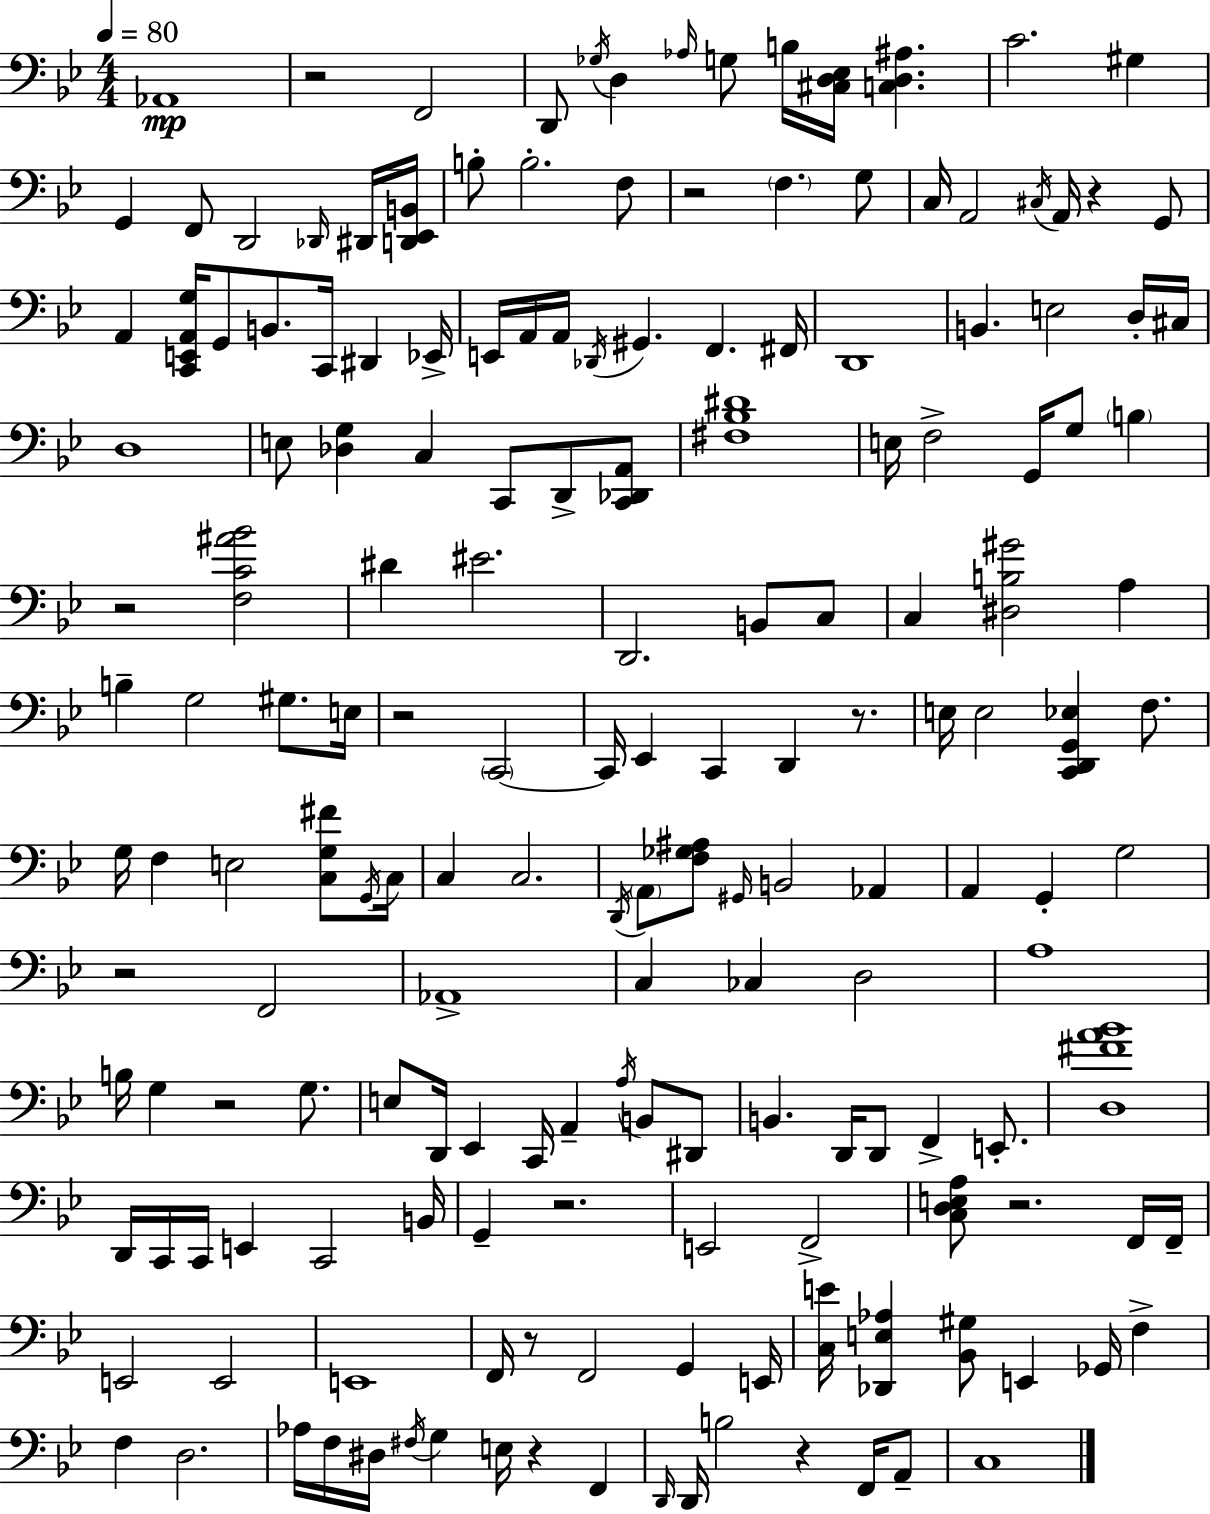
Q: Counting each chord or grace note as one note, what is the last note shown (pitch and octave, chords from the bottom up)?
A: C3